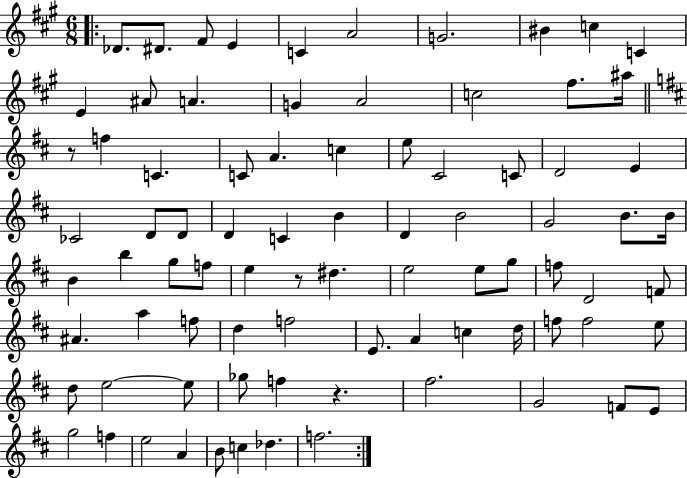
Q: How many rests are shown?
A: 3